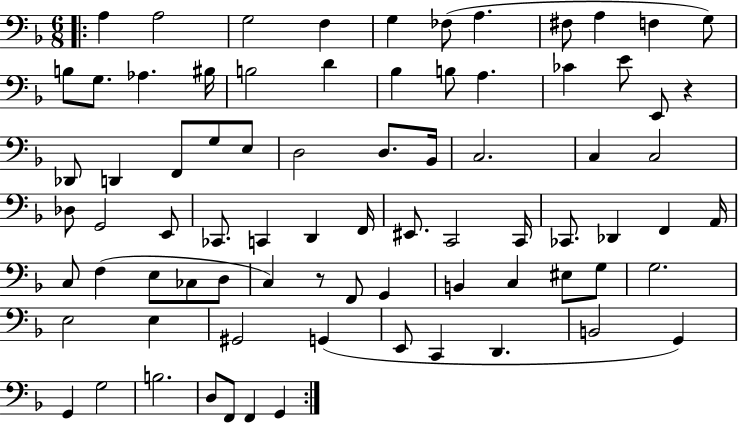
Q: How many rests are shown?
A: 2